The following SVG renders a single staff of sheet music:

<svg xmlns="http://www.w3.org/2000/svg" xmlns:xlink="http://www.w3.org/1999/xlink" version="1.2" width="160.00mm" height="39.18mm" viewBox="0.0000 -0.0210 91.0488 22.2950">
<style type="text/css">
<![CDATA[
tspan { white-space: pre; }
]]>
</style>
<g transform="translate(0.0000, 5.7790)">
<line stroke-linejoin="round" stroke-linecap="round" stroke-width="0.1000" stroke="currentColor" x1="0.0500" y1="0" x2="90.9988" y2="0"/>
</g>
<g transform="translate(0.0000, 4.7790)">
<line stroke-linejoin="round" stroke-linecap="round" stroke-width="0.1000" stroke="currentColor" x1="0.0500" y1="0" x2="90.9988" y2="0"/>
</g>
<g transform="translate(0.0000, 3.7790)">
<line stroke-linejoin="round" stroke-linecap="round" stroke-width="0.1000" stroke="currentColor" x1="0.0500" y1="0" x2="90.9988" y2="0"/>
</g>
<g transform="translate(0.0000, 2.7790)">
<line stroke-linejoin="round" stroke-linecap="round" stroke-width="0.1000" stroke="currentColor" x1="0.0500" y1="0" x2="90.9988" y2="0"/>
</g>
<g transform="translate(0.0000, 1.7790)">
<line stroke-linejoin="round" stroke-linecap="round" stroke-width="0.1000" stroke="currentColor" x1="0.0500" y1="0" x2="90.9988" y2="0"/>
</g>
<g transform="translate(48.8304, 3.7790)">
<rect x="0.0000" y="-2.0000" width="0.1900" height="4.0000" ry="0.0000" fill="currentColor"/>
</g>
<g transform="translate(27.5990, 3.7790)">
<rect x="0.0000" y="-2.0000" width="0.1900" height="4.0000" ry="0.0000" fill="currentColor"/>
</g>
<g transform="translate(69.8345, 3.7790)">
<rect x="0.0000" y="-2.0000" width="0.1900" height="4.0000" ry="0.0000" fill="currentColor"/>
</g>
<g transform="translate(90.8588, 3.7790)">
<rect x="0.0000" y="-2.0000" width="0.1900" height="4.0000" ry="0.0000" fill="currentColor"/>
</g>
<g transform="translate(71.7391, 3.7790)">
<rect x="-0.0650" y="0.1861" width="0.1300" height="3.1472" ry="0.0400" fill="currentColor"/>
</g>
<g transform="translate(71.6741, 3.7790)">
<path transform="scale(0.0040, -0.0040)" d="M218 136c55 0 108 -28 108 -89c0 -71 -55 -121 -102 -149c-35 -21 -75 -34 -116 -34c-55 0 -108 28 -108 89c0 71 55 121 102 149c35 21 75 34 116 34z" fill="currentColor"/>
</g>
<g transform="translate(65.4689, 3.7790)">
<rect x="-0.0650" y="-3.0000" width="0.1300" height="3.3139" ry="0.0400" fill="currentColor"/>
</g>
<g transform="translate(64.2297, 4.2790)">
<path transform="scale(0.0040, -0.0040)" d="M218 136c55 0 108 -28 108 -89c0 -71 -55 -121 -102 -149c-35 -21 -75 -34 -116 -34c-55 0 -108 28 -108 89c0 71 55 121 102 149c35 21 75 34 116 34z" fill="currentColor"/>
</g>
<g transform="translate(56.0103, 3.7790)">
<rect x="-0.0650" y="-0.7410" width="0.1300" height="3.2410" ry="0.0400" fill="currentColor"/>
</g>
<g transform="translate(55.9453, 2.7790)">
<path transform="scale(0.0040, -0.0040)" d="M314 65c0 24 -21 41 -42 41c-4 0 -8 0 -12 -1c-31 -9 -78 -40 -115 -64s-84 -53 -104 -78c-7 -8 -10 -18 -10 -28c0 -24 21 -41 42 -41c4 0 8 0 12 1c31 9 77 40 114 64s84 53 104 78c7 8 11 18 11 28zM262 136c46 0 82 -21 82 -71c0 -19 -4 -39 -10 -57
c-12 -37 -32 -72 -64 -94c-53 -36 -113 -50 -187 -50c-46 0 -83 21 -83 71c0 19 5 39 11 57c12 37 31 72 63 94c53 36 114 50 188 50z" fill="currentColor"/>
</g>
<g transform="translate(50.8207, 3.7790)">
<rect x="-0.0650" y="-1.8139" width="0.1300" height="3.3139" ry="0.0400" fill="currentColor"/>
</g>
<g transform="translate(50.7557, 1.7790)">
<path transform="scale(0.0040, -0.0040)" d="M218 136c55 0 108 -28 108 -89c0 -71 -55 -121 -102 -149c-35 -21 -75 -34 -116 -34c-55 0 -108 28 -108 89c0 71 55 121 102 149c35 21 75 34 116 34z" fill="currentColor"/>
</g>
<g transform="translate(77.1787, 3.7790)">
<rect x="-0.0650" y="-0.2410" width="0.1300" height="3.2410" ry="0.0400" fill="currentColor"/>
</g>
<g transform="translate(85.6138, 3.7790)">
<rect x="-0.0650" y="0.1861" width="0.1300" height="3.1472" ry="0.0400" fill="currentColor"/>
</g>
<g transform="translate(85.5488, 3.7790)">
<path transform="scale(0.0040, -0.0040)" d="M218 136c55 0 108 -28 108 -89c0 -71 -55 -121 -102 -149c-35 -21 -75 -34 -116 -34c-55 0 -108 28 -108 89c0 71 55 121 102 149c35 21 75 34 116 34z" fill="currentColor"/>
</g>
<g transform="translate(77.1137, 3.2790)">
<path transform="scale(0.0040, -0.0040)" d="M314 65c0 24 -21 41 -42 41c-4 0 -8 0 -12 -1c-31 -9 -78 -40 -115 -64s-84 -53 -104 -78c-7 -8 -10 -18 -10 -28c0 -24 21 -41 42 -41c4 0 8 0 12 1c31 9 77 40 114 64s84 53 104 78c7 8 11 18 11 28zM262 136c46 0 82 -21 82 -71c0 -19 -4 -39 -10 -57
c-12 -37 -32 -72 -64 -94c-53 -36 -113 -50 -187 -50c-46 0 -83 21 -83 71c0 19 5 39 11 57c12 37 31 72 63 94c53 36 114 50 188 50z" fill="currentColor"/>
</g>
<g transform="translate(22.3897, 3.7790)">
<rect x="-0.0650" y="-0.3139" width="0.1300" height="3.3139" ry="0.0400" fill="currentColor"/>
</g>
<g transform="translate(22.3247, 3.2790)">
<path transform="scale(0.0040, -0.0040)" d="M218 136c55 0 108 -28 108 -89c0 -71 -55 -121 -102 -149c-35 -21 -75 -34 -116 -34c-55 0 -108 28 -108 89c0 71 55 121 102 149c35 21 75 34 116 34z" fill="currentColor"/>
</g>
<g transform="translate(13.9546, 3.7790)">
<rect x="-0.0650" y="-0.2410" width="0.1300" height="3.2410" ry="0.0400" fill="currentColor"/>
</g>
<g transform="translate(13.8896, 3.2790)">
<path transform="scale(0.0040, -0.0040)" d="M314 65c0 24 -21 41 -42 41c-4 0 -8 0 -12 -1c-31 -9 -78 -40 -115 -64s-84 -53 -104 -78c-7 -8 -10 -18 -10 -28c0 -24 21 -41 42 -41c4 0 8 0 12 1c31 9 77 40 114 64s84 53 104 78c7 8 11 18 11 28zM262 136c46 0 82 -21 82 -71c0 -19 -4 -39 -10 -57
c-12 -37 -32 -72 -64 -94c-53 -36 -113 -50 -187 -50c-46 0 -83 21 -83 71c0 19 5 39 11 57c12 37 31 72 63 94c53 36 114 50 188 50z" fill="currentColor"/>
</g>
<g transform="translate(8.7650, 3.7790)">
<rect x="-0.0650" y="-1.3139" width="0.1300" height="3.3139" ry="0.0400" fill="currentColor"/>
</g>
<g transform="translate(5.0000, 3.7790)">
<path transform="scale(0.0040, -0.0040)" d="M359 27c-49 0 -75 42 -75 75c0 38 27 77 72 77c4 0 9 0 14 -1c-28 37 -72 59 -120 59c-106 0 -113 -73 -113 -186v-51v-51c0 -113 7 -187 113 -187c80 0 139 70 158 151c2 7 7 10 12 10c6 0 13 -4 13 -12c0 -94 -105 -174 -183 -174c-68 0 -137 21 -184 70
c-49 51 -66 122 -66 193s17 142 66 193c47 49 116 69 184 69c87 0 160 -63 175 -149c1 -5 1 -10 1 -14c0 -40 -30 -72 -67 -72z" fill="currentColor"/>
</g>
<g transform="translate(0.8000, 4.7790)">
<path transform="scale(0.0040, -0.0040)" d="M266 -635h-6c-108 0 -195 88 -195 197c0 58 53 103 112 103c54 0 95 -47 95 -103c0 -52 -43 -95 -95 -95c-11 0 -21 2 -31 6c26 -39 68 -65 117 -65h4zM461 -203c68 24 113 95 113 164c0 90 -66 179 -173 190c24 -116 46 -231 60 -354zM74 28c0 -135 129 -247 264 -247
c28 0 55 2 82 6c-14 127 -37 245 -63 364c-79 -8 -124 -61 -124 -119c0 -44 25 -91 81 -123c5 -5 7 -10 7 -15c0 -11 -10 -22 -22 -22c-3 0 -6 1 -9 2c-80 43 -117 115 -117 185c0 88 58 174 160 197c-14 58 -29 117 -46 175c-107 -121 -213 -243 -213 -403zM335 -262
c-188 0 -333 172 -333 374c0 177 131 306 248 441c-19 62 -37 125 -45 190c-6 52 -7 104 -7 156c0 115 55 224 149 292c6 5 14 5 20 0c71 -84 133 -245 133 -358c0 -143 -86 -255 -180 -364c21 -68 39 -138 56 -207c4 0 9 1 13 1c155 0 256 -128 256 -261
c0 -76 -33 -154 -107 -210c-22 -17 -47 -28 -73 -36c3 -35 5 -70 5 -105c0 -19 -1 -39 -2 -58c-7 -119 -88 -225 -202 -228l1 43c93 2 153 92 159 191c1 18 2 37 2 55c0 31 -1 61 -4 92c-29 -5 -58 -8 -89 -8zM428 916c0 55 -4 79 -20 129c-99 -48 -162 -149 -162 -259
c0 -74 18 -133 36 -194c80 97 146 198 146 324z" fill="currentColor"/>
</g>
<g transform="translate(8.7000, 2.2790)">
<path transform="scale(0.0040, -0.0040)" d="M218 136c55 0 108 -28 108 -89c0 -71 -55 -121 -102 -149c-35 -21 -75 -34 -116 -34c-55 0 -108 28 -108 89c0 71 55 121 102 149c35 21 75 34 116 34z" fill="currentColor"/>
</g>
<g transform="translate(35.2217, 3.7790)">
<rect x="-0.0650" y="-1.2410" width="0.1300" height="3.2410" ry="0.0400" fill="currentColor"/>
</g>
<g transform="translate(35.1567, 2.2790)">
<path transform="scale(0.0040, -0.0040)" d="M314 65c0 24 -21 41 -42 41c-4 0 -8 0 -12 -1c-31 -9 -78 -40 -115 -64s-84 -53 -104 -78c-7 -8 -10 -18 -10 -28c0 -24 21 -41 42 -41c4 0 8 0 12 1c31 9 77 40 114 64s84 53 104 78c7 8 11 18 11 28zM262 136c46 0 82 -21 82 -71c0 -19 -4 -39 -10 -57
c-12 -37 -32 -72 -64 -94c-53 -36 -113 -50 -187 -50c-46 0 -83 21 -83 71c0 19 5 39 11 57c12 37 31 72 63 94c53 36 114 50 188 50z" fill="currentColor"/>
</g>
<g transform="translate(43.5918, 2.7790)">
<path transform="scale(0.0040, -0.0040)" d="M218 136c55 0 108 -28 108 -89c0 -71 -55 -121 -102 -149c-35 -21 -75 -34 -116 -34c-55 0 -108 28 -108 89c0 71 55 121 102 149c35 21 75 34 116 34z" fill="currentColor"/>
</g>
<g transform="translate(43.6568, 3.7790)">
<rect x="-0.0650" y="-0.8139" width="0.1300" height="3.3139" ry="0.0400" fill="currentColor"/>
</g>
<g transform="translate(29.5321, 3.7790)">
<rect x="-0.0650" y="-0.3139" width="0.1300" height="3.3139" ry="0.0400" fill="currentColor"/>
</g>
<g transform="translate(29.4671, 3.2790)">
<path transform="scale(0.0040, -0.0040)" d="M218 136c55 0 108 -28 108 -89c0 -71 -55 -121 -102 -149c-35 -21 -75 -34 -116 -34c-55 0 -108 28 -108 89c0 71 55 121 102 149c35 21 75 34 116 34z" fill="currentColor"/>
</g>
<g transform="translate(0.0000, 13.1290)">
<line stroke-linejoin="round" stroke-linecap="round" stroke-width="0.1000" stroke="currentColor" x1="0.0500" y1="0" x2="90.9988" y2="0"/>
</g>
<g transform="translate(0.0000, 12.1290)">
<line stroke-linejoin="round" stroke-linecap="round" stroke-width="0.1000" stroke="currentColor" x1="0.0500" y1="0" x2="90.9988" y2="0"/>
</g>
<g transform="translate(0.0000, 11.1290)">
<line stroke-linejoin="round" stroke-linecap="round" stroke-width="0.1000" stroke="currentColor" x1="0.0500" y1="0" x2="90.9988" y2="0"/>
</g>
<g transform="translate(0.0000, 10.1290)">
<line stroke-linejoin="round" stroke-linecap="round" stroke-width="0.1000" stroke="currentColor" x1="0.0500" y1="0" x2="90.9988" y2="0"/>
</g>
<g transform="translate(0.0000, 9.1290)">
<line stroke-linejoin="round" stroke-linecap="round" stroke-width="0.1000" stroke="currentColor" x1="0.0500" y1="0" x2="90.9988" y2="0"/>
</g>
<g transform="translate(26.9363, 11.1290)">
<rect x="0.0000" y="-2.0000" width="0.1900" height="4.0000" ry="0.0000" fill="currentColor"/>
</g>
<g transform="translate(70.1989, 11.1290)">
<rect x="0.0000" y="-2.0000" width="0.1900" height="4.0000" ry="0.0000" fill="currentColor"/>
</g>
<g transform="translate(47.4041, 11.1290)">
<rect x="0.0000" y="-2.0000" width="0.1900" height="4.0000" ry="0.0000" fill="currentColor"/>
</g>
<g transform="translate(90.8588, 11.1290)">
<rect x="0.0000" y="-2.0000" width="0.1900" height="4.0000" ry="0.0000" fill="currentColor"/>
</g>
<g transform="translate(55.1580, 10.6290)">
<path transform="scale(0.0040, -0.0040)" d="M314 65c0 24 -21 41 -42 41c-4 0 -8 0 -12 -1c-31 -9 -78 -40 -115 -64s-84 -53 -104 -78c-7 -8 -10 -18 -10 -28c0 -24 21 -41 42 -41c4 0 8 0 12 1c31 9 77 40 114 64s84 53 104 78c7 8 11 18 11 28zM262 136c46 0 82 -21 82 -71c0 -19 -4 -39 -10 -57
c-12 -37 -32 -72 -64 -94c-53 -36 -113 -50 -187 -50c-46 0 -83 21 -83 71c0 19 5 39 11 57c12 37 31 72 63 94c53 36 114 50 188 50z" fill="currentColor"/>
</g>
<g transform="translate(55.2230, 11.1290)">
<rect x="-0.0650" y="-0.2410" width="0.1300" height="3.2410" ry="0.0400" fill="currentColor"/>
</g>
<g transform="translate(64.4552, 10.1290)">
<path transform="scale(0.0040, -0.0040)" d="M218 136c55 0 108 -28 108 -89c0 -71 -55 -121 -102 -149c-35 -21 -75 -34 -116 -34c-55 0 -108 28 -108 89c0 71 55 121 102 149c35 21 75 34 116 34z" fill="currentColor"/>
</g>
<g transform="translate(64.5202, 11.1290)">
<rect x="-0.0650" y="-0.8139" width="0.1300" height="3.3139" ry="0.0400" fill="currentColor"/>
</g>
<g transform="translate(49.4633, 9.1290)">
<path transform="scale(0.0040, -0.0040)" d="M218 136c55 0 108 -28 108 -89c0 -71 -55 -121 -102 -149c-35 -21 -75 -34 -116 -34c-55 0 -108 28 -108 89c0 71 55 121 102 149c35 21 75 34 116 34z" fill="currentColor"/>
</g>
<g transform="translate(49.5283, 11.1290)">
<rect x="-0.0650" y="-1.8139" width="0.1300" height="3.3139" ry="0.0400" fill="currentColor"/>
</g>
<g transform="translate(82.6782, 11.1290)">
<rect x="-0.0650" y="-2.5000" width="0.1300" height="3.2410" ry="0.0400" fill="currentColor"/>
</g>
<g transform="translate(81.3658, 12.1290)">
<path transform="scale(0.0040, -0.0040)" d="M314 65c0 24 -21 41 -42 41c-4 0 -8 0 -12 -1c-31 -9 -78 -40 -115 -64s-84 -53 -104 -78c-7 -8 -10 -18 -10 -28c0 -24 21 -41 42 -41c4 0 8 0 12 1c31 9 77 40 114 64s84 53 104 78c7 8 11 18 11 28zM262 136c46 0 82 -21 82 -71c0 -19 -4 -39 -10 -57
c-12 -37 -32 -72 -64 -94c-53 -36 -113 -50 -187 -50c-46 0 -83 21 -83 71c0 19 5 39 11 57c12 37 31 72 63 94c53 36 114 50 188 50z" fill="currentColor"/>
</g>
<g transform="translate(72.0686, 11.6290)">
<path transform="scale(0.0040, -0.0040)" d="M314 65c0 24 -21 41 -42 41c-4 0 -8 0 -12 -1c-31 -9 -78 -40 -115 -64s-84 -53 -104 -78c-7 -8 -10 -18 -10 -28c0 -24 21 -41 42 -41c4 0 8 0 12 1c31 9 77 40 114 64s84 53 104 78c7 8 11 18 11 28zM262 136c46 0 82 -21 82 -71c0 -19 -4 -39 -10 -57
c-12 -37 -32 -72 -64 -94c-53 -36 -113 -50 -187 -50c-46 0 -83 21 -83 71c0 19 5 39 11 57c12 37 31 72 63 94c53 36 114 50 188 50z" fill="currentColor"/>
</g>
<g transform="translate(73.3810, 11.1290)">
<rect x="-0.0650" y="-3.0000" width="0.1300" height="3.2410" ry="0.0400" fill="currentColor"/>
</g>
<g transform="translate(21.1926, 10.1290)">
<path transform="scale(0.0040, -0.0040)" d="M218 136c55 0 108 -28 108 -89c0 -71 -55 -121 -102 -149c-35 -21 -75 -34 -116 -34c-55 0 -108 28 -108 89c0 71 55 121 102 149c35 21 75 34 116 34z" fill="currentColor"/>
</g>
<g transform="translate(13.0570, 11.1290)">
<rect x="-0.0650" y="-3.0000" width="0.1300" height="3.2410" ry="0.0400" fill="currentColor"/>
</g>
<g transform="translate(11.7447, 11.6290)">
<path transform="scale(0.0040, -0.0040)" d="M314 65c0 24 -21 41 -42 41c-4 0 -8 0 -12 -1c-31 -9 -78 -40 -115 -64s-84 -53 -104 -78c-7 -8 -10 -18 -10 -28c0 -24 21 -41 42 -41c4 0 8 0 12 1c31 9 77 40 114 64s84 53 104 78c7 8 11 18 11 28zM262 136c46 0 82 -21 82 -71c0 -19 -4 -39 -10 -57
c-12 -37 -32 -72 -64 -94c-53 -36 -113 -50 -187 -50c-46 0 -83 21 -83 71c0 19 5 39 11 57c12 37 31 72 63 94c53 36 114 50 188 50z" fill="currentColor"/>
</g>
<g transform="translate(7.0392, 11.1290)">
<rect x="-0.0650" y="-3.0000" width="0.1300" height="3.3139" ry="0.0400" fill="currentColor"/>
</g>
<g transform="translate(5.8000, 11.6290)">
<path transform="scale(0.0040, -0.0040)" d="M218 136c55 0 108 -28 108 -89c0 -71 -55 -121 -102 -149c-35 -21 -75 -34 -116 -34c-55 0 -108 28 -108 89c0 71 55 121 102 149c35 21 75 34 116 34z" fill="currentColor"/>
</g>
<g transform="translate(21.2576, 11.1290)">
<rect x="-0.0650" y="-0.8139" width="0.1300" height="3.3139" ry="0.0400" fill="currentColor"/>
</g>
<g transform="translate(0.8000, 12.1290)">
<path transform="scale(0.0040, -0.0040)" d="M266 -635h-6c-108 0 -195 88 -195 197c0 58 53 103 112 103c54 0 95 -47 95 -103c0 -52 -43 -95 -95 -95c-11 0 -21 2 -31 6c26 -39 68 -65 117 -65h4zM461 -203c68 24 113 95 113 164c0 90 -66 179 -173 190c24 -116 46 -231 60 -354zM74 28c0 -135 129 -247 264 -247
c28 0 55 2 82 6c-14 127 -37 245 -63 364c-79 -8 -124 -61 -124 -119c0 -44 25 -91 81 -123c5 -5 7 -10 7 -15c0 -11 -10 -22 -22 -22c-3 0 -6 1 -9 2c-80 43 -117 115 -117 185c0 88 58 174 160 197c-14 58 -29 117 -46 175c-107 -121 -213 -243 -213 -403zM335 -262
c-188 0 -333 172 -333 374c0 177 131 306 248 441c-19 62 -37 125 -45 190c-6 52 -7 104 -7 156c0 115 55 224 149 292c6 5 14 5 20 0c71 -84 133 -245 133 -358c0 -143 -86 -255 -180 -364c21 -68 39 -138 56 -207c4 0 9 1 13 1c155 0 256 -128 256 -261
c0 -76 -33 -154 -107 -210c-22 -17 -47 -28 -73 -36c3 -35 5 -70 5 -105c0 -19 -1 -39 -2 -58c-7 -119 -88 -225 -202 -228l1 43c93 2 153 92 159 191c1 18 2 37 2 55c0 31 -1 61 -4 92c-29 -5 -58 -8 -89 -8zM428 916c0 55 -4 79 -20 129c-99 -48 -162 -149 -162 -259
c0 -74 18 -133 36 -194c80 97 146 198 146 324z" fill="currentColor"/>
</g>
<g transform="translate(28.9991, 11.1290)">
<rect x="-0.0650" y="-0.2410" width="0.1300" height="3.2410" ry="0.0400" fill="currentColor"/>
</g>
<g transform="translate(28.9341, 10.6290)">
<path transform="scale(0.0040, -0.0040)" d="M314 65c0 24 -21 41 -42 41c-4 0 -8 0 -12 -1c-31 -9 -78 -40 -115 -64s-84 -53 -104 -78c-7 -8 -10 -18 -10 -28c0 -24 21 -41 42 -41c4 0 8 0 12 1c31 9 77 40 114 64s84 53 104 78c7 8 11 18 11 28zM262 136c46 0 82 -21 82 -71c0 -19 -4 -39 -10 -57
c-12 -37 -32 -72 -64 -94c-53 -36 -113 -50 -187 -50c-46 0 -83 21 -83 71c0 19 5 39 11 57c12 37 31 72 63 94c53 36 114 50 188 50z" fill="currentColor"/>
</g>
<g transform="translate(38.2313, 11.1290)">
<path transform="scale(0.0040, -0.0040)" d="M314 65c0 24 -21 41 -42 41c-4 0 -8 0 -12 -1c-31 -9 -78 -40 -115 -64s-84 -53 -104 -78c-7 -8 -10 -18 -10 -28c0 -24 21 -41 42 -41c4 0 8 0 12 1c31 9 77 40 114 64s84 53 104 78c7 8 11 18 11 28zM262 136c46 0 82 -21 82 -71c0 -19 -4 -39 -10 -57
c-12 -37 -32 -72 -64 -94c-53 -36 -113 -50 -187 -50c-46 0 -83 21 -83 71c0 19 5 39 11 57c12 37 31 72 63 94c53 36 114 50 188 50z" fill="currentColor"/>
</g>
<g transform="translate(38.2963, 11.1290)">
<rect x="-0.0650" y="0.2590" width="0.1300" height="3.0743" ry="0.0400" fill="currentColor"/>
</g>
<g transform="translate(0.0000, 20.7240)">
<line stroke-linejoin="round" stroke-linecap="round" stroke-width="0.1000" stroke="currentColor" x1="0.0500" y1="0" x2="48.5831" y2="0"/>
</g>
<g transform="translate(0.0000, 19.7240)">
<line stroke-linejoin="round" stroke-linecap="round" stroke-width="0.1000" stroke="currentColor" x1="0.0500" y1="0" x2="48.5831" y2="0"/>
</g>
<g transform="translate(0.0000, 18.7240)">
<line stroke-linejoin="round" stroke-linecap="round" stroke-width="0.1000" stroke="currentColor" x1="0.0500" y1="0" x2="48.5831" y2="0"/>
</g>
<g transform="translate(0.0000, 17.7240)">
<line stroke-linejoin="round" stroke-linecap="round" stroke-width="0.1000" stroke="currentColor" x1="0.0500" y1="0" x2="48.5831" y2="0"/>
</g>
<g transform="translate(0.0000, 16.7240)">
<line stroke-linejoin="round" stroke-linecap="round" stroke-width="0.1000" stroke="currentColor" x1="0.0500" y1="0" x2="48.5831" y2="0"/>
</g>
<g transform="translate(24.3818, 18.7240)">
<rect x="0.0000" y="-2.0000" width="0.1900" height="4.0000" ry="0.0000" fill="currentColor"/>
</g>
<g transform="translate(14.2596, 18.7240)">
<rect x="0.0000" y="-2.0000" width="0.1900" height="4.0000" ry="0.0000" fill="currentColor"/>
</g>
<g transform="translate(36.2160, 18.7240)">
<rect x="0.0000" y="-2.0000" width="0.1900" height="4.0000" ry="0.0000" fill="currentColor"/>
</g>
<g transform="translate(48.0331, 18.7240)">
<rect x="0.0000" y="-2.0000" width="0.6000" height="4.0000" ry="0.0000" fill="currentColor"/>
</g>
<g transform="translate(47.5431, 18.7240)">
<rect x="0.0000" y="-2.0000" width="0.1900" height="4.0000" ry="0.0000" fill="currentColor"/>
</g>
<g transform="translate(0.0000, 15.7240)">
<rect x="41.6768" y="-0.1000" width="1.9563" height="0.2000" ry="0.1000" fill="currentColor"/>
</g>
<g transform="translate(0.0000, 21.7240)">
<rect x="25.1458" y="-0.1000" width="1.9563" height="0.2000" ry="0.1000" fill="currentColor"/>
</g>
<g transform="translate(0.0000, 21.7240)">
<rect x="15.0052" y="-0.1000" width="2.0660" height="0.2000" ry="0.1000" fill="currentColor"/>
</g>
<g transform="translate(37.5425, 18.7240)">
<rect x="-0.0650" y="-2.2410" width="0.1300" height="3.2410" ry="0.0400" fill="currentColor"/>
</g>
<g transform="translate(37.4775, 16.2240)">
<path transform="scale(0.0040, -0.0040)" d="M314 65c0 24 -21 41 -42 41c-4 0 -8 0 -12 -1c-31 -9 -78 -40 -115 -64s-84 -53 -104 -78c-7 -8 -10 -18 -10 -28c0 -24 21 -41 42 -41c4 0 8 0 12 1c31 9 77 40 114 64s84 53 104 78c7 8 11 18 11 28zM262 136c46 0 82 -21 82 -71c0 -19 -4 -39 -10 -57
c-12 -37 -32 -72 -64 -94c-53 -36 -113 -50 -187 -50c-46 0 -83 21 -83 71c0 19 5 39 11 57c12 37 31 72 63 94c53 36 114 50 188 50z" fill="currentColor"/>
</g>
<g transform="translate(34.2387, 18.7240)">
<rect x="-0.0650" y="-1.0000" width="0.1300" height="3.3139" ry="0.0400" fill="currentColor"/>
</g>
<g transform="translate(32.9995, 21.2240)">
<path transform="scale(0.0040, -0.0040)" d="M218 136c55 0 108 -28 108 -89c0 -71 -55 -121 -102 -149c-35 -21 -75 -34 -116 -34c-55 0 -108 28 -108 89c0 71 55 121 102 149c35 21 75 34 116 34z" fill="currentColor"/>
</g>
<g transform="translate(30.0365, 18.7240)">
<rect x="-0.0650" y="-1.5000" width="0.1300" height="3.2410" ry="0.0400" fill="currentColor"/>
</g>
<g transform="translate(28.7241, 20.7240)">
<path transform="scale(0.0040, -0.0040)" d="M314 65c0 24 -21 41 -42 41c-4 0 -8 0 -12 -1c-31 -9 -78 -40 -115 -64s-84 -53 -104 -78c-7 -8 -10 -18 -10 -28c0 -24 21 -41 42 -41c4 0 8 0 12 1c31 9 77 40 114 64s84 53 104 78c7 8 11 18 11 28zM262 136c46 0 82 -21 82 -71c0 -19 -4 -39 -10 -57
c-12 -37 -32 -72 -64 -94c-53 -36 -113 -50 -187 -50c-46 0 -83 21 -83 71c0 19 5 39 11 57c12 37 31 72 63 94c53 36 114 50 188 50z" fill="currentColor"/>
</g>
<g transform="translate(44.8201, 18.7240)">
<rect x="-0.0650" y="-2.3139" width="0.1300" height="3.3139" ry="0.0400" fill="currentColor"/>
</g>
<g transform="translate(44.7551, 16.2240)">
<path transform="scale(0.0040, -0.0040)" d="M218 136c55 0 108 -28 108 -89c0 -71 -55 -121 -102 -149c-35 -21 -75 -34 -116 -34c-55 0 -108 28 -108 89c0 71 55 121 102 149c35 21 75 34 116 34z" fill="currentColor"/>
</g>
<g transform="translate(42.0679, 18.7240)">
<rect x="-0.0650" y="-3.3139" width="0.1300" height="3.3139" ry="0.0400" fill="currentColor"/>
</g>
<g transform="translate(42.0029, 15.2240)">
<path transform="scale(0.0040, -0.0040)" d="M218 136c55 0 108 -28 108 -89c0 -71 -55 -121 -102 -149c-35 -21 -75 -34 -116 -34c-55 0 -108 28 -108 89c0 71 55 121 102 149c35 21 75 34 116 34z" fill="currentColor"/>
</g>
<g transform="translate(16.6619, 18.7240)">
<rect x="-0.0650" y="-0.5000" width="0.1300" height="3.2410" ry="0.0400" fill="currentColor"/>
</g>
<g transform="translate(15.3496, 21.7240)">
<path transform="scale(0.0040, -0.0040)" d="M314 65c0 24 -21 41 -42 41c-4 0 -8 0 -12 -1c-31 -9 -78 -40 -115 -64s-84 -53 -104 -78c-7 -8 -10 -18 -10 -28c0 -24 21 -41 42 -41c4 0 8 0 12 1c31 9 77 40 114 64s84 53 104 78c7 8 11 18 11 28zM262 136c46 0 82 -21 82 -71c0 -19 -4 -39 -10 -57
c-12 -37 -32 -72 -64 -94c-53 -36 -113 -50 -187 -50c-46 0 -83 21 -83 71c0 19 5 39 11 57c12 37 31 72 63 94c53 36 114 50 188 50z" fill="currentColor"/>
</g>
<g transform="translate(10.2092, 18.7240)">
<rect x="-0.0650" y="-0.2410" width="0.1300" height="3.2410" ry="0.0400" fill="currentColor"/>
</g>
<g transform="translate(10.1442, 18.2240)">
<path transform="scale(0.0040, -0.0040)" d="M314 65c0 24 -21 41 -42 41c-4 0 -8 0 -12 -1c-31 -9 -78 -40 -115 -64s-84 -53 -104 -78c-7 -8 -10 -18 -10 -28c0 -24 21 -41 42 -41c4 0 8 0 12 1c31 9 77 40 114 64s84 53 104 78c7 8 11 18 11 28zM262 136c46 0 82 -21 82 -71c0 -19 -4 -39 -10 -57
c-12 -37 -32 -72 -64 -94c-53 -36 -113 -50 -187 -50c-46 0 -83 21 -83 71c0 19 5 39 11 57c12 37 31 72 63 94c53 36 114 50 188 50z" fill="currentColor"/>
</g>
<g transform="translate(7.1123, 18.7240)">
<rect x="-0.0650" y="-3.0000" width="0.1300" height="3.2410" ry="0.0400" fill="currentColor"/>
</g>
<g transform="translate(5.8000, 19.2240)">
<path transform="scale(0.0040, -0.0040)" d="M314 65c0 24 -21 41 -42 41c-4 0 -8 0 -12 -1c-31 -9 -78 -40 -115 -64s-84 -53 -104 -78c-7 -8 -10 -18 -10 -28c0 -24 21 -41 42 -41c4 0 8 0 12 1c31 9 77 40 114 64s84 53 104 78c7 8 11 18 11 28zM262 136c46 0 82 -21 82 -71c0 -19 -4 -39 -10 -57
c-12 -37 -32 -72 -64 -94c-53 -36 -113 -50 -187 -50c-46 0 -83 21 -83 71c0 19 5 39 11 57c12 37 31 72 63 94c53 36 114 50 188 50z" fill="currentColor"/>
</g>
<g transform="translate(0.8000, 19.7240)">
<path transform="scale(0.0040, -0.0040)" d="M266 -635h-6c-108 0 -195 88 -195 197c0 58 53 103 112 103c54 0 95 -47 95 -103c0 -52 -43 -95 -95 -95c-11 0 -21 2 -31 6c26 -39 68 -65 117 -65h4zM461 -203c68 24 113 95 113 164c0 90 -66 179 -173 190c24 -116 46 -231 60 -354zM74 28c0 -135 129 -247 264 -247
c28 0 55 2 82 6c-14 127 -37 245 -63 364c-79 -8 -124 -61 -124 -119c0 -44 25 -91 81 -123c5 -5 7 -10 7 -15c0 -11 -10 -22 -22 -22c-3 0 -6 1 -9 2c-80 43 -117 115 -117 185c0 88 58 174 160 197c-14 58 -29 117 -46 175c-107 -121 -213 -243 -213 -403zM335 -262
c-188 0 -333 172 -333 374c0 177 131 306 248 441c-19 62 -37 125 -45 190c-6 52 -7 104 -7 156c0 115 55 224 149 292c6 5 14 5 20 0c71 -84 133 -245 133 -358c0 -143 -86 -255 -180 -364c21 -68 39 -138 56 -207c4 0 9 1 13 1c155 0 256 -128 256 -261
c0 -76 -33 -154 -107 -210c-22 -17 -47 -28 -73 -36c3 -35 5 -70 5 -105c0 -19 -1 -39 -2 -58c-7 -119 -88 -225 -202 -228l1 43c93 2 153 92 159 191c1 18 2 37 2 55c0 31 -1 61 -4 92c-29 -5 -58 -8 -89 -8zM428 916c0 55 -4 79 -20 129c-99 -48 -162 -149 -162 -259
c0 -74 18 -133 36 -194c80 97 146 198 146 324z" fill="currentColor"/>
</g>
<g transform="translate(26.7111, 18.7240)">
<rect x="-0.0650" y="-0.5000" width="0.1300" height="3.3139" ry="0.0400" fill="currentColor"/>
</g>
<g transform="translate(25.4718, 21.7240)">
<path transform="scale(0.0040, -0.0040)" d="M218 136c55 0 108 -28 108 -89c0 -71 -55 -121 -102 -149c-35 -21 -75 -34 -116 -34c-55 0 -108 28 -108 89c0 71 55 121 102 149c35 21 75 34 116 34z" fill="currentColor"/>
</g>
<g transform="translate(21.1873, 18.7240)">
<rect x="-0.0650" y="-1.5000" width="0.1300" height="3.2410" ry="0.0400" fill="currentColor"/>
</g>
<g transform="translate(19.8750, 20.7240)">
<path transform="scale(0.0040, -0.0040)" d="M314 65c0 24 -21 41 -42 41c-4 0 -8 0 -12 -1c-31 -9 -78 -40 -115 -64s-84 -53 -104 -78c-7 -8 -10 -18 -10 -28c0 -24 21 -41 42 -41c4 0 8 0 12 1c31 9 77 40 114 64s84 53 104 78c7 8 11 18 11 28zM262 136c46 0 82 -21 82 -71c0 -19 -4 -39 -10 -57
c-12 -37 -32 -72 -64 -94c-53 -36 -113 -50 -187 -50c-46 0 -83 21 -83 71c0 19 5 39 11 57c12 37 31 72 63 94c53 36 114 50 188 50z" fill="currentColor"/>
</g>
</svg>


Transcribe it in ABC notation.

X:1
T:
M:C
L:1/8
K:C
e2 c4 c2 | c2 e4 d2 | f2 d4 A2 | B2 c4 B2 |
A2 A4 d2 | c4 B4 | f2 c4 d2 | A4 G4 |
A4 c4 | C4 E4 | C2 E4 D2 | g4 b2 g2 |]